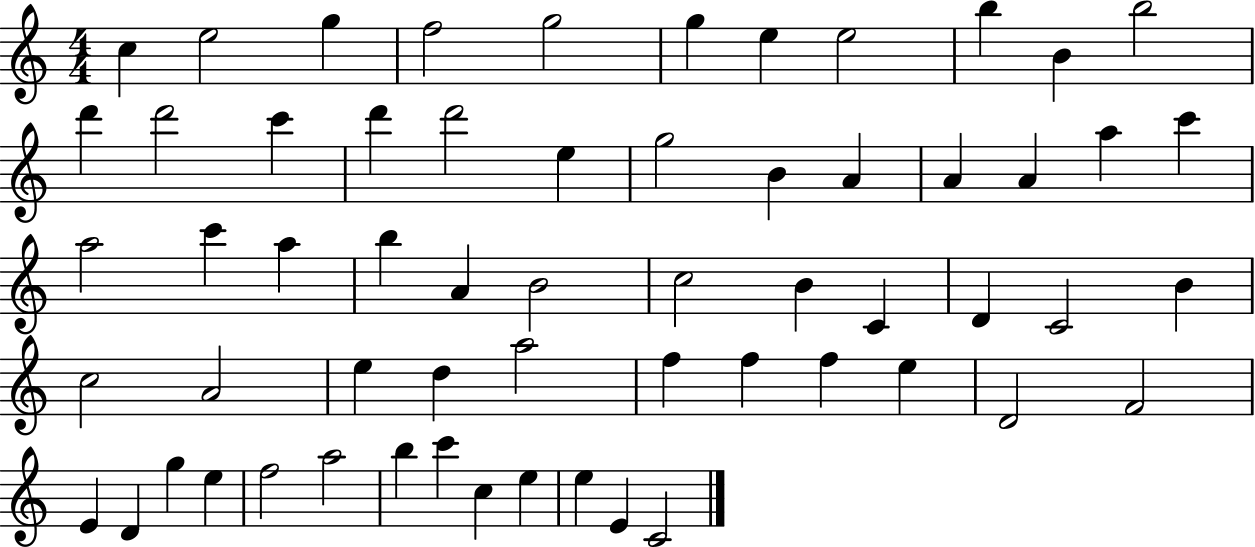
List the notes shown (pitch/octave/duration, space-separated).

C5/q E5/h G5/q F5/h G5/h G5/q E5/q E5/h B5/q B4/q B5/h D6/q D6/h C6/q D6/q D6/h E5/q G5/h B4/q A4/q A4/q A4/q A5/q C6/q A5/h C6/q A5/q B5/q A4/q B4/h C5/h B4/q C4/q D4/q C4/h B4/q C5/h A4/h E5/q D5/q A5/h F5/q F5/q F5/q E5/q D4/h F4/h E4/q D4/q G5/q E5/q F5/h A5/h B5/q C6/q C5/q E5/q E5/q E4/q C4/h